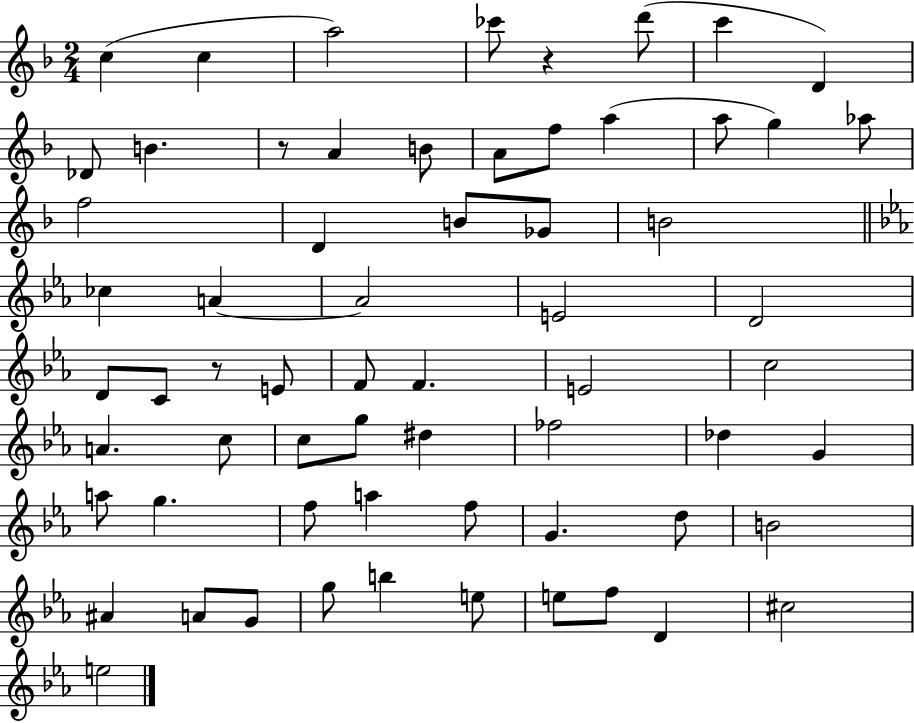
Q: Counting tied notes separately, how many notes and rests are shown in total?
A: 64